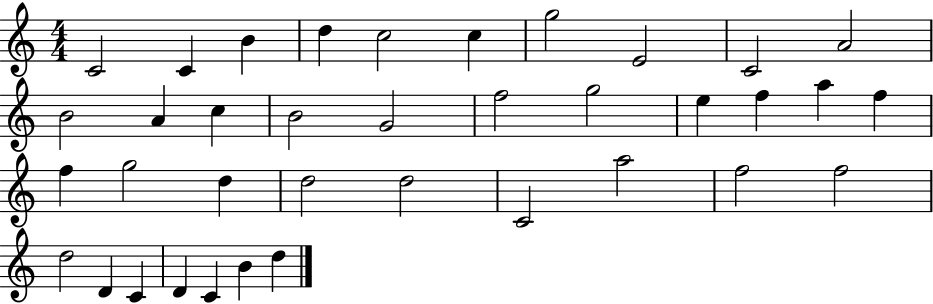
C4/h C4/q B4/q D5/q C5/h C5/q G5/h E4/h C4/h A4/h B4/h A4/q C5/q B4/h G4/h F5/h G5/h E5/q F5/q A5/q F5/q F5/q G5/h D5/q D5/h D5/h C4/h A5/h F5/h F5/h D5/h D4/q C4/q D4/q C4/q B4/q D5/q